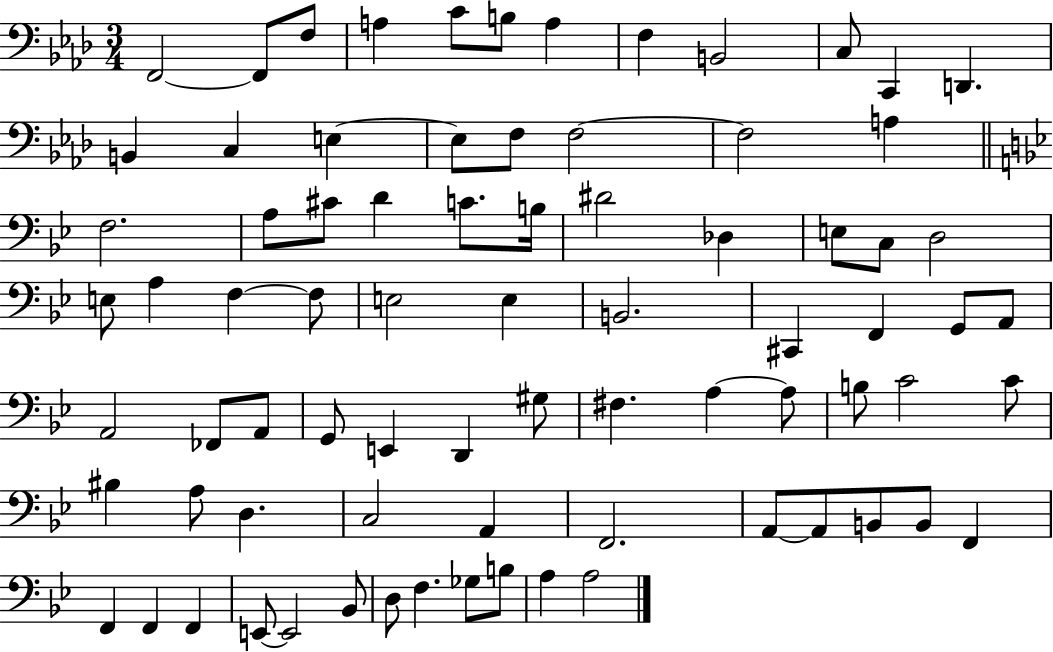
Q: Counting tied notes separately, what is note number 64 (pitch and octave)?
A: B2